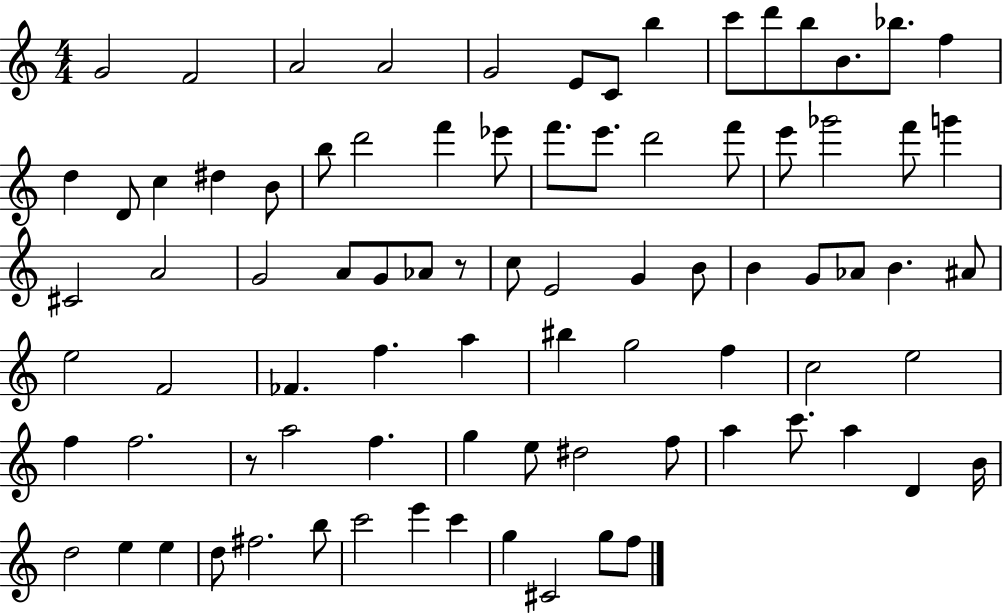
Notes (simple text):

G4/h F4/h A4/h A4/h G4/h E4/e C4/e B5/q C6/e D6/e B5/e B4/e. Bb5/e. F5/q D5/q D4/e C5/q D#5/q B4/e B5/e D6/h F6/q Eb6/e F6/e. E6/e. D6/h F6/e E6/e Gb6/h F6/e G6/q C#4/h A4/h G4/h A4/e G4/e Ab4/e R/e C5/e E4/h G4/q B4/e B4/q G4/e Ab4/e B4/q. A#4/e E5/h F4/h Fb4/q. F5/q. A5/q B#5/q G5/h F5/q C5/h E5/h F5/q F5/h. R/e A5/h F5/q. G5/q E5/e D#5/h F5/e A5/q C6/e. A5/q D4/q B4/s D5/h E5/q E5/q D5/e F#5/h. B5/e C6/h E6/q C6/q G5/q C#4/h G5/e F5/e